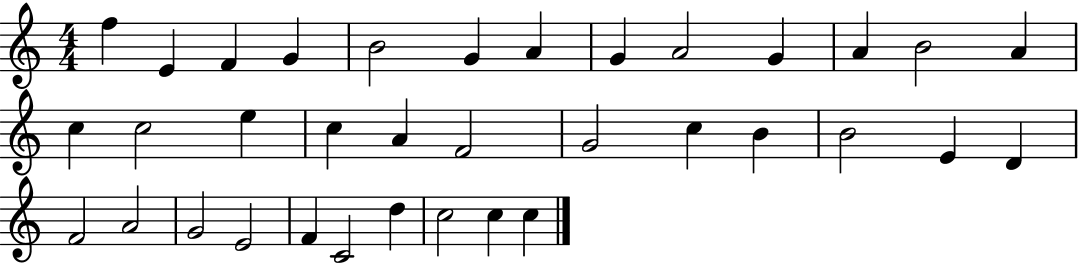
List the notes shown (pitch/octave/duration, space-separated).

F5/q E4/q F4/q G4/q B4/h G4/q A4/q G4/q A4/h G4/q A4/q B4/h A4/q C5/q C5/h E5/q C5/q A4/q F4/h G4/h C5/q B4/q B4/h E4/q D4/q F4/h A4/h G4/h E4/h F4/q C4/h D5/q C5/h C5/q C5/q